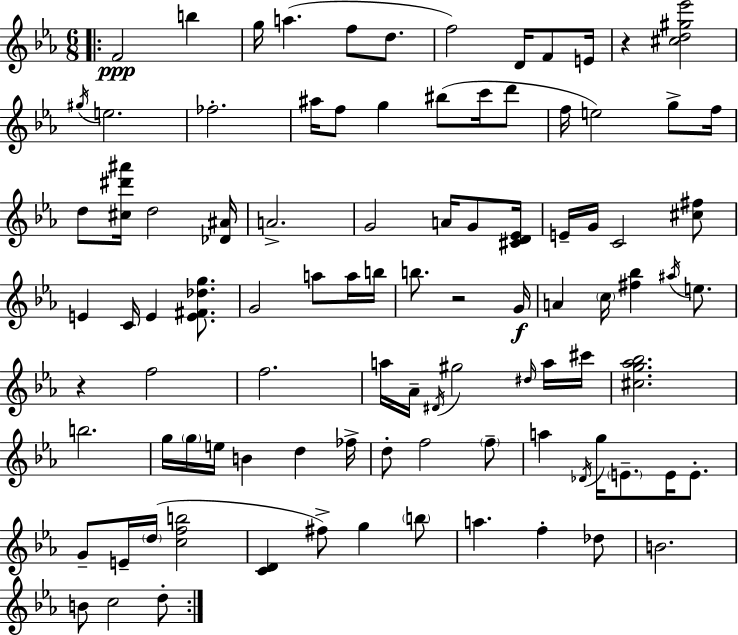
F4/h B5/q G5/s A5/q. F5/e D5/e. F5/h D4/s F4/e E4/s R/q [C#5,D5,G#5,Eb6]/h {G#5/s} E5/h. Fb5/h. A#5/s F5/e G5/q B#5/e C6/s D6/e F5/s E5/h G5/e F5/s D5/e [C#5,D#6,A#6]/s D5/h [Db4,A#4]/s A4/h. G4/h A4/s G4/e [C#4,D4,Eb4]/s E4/s G4/s C4/h [C#5,F#5]/e E4/q C4/s E4/q [E4,F#4,Db5,G5]/e. G4/h A5/e A5/s B5/s B5/e. R/h G4/s A4/q C5/s [F#5,Bb5]/q {A#5/s} E5/e. R/q F5/h F5/h. A5/s Ab4/s {D#4/s} G#5/h {D#5/s} A5/s C#6/s [C#5,G5,Ab5,Bb5]/h. B5/h. G5/s G5/s E5/s B4/q D5/q Fb5/s D5/e F5/h F5/e A5/q {Db4/s} G5/s E4/e. E4/s E4/e. G4/e E4/s D5/s [C5,F5,B5]/h [C4,D4]/q F#5/e G5/q B5/e A5/q. F5/q Db5/e B4/h. B4/e C5/h D5/e